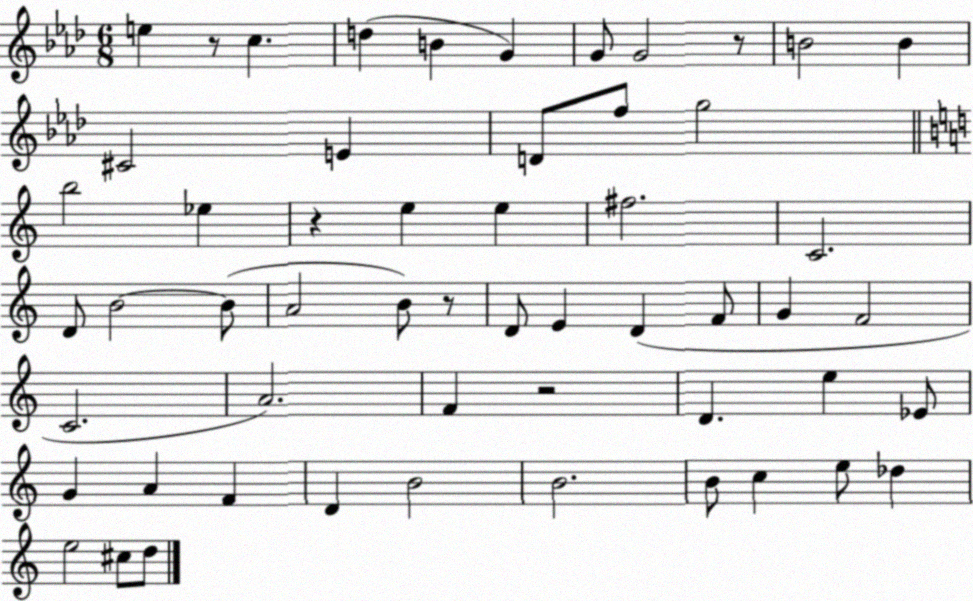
X:1
T:
M:6/8
L:1/8
K:Ab
=e2 z c3 | (=d2 =B2 G2) | G G4 z | =B4 =B2 |
^C4 =E2 | =D f g4 ||
K:C
b4 _e2 | z2 e2 e2 | ^f6 | C6 |
D B4- (B | A4 B) z | D E2 (D2 F | G2 F4 |
C6 | A6) | F2 z4 | D3 e2 _E |
G2 A2 F2 | D2 B4 | B6 | B c2 e _d2 |
e4 ^c d |]